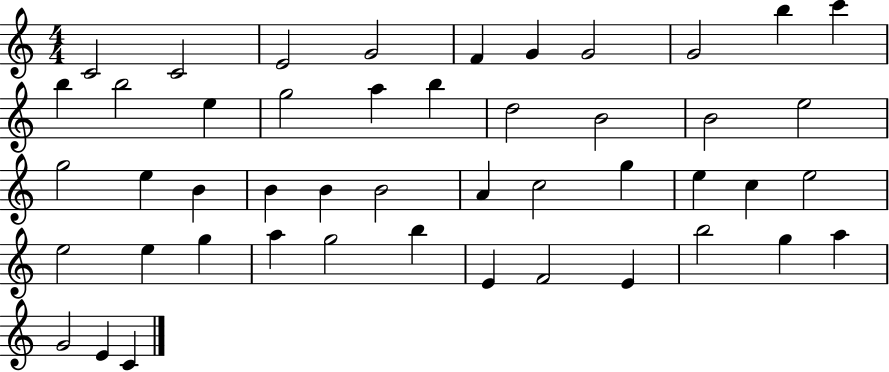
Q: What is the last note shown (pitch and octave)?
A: C4